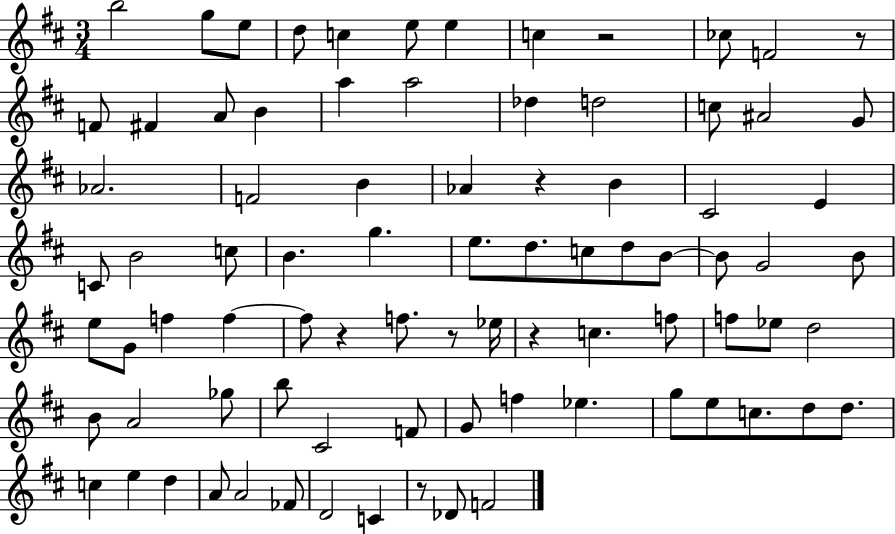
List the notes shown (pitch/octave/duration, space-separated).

B5/h G5/e E5/e D5/e C5/q E5/e E5/q C5/q R/h Cb5/e F4/h R/e F4/e F#4/q A4/e B4/q A5/q A5/h Db5/q D5/h C5/e A#4/h G4/e Ab4/h. F4/h B4/q Ab4/q R/q B4/q C#4/h E4/q C4/e B4/h C5/e B4/q. G5/q. E5/e. D5/e. C5/e D5/e B4/e B4/e G4/h B4/e E5/e G4/e F5/q F5/q F5/e R/q F5/e. R/e Eb5/s R/q C5/q. F5/e F5/e Eb5/e D5/h B4/e A4/h Gb5/e B5/e C#4/h F4/e G4/e F5/q Eb5/q. G5/e E5/e C5/e. D5/e D5/e. C5/q E5/q D5/q A4/e A4/h Fb4/e D4/h C4/q R/e Db4/e F4/h